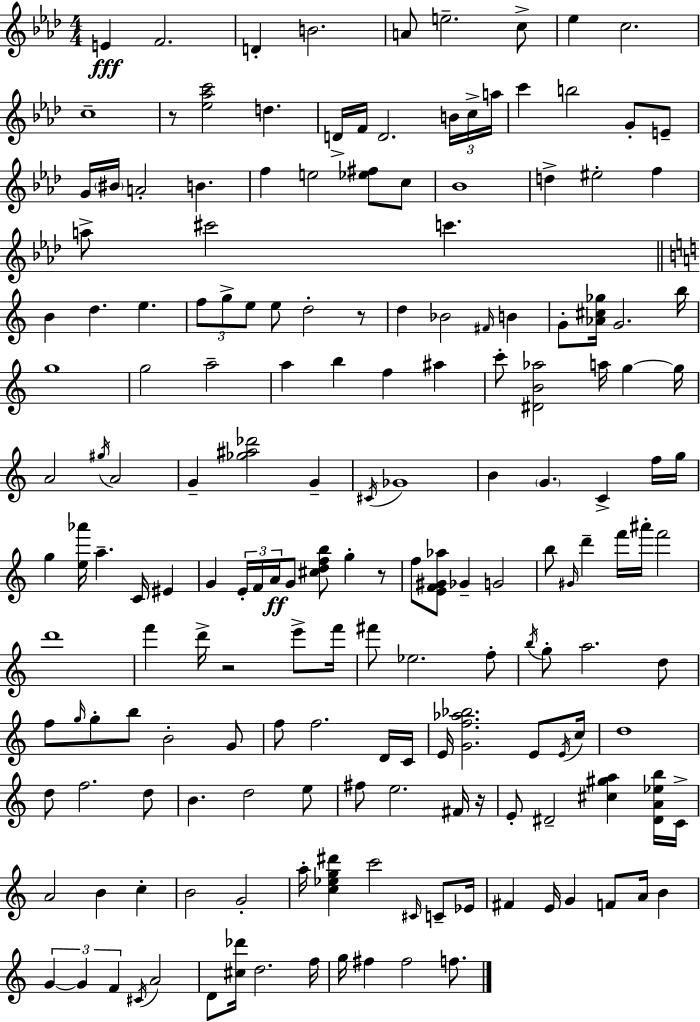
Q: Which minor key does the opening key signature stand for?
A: F minor